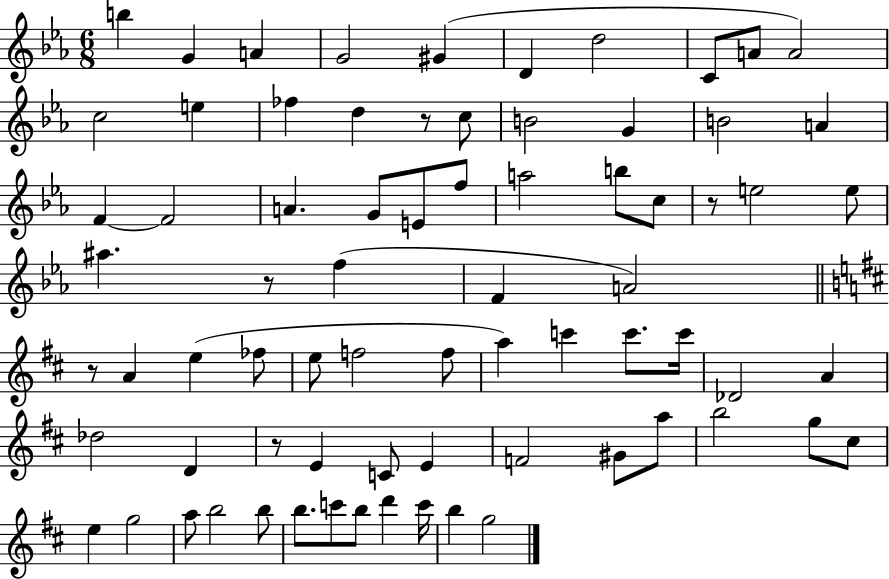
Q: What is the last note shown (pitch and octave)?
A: G5